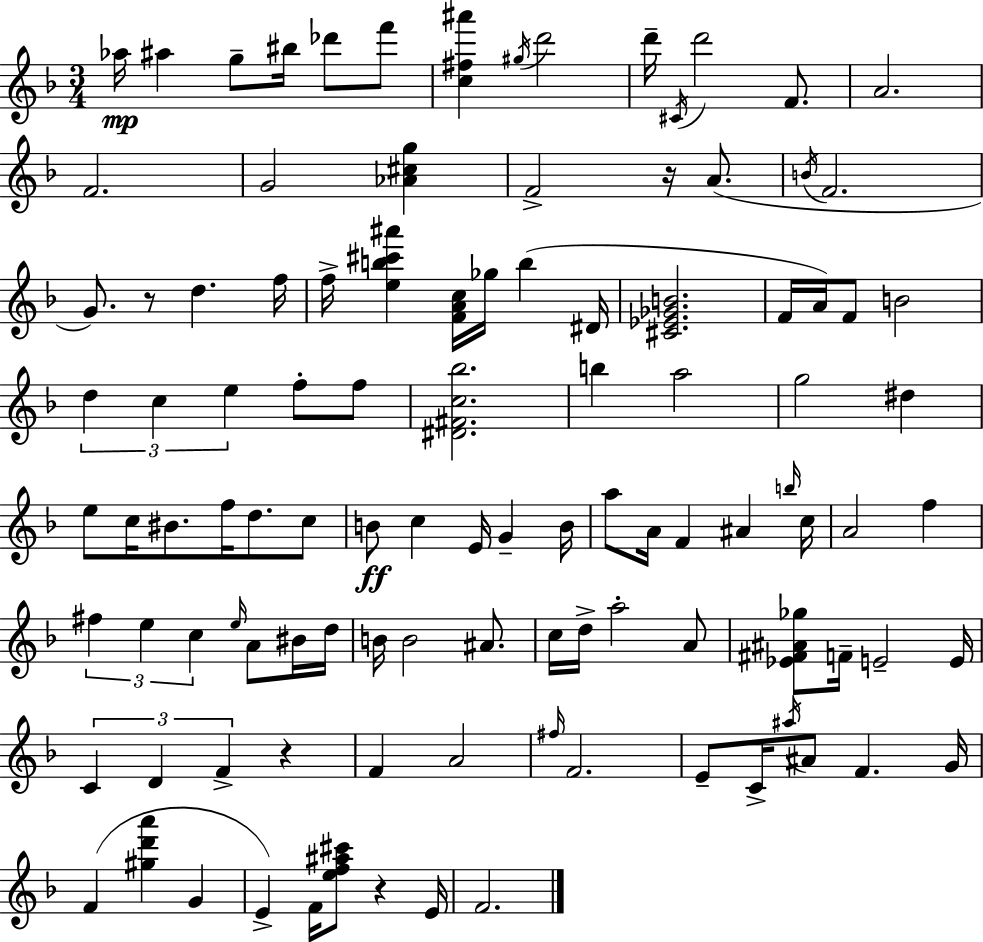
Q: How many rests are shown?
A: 4